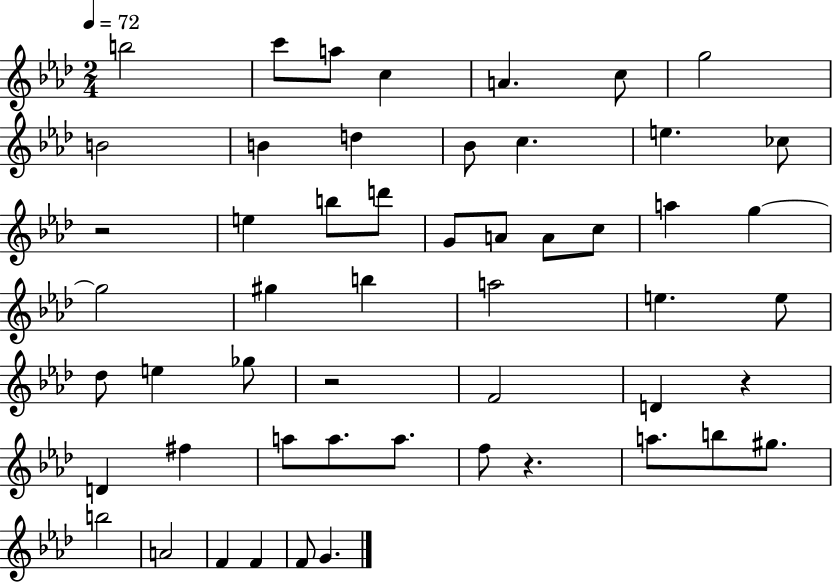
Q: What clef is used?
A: treble